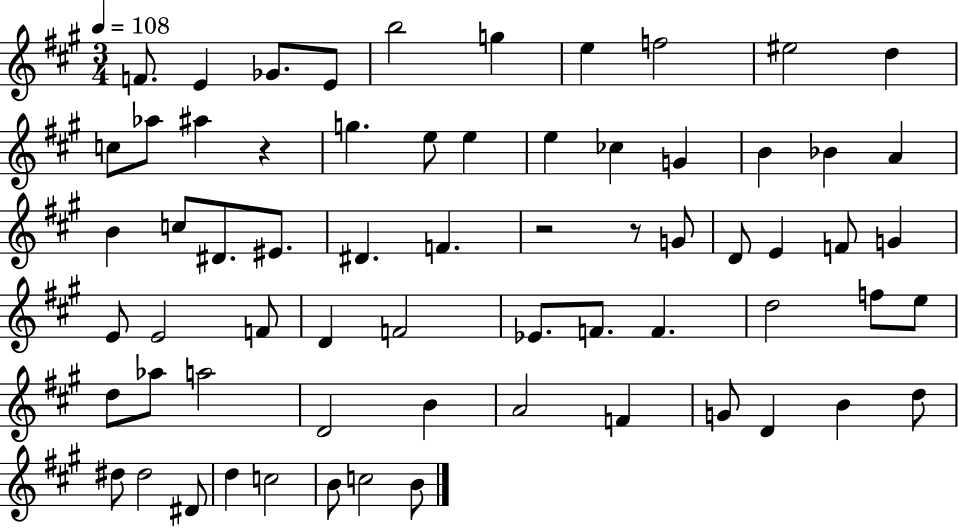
F4/e. E4/q Gb4/e. E4/e B5/h G5/q E5/q F5/h E#5/h D5/q C5/e Ab5/e A#5/q R/q G5/q. E5/e E5/q E5/q Cb5/q G4/q B4/q Bb4/q A4/q B4/q C5/e D#4/e. E#4/e. D#4/q. F4/q. R/h R/e G4/e D4/e E4/q F4/e G4/q E4/e E4/h F4/e D4/q F4/h Eb4/e. F4/e. F4/q. D5/h F5/e E5/e D5/e Ab5/e A5/h D4/h B4/q A4/h F4/q G4/e D4/q B4/q D5/e D#5/e D#5/h D#4/e D5/q C5/h B4/e C5/h B4/e